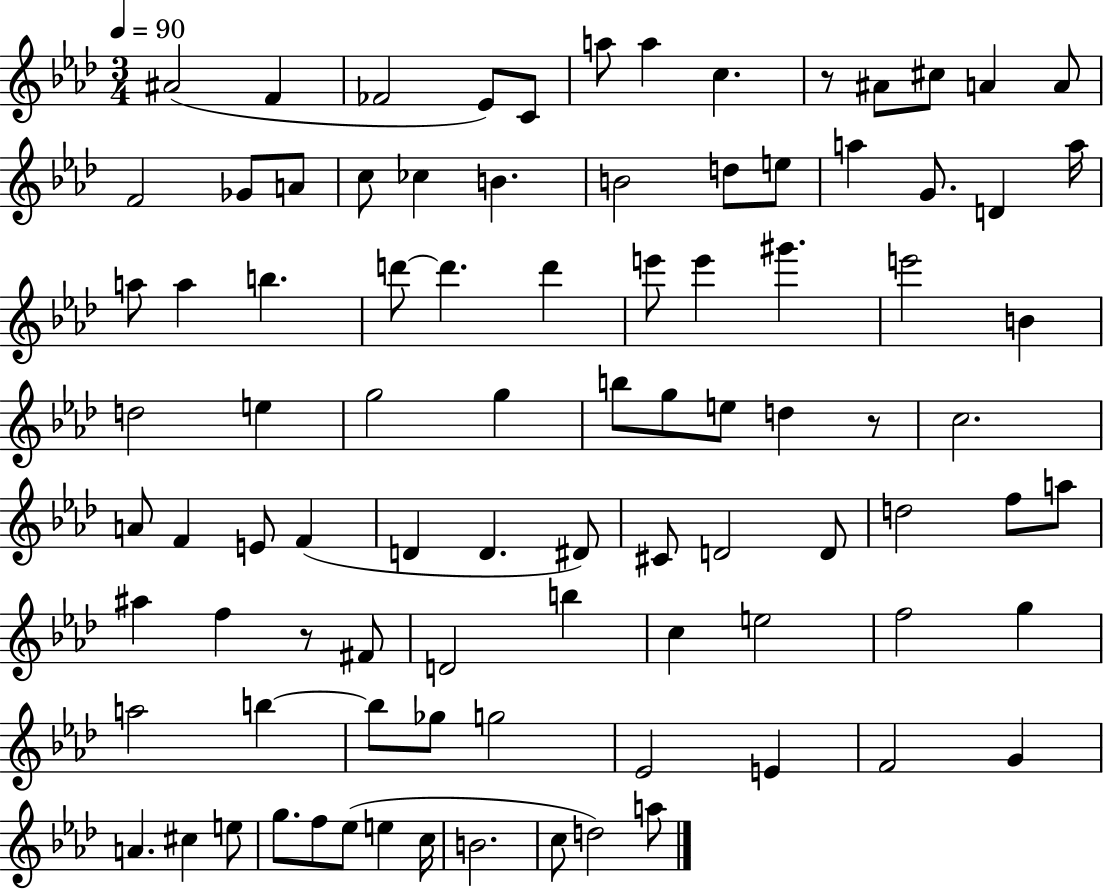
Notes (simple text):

A#4/h F4/q Fb4/h Eb4/e C4/e A5/e A5/q C5/q. R/e A#4/e C#5/e A4/q A4/e F4/h Gb4/e A4/e C5/e Cb5/q B4/q. B4/h D5/e E5/e A5/q G4/e. D4/q A5/s A5/e A5/q B5/q. D6/e D6/q. D6/q E6/e E6/q G#6/q. E6/h B4/q D5/h E5/q G5/h G5/q B5/e G5/e E5/e D5/q R/e C5/h. A4/e F4/q E4/e F4/q D4/q D4/q. D#4/e C#4/e D4/h D4/e D5/h F5/e A5/e A#5/q F5/q R/e F#4/e D4/h B5/q C5/q E5/h F5/h G5/q A5/h B5/q B5/e Gb5/e G5/h Eb4/h E4/q F4/h G4/q A4/q. C#5/q E5/e G5/e. F5/e Eb5/e E5/q C5/s B4/h. C5/e D5/h A5/e